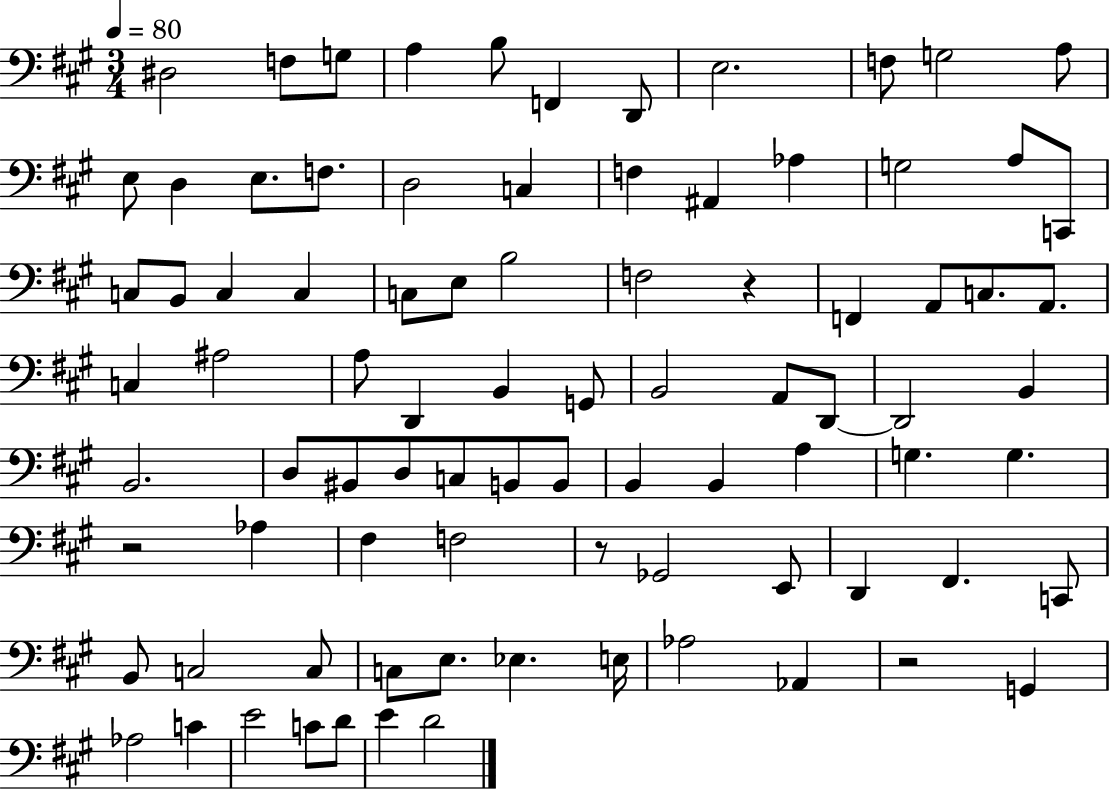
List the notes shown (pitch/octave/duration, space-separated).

D#3/h F3/e G3/e A3/q B3/e F2/q D2/e E3/h. F3/e G3/h A3/e E3/e D3/q E3/e. F3/e. D3/h C3/q F3/q A#2/q Ab3/q G3/h A3/e C2/e C3/e B2/e C3/q C3/q C3/e E3/e B3/h F3/h R/q F2/q A2/e C3/e. A2/e. C3/q A#3/h A3/e D2/q B2/q G2/e B2/h A2/e D2/e D2/h B2/q B2/h. D3/e B#2/e D3/e C3/e B2/e B2/e B2/q B2/q A3/q G3/q. G3/q. R/h Ab3/q F#3/q F3/h R/e Gb2/h E2/e D2/q F#2/q. C2/e B2/e C3/h C3/e C3/e E3/e. Eb3/q. E3/s Ab3/h Ab2/q R/h G2/q Ab3/h C4/q E4/h C4/e D4/e E4/q D4/h